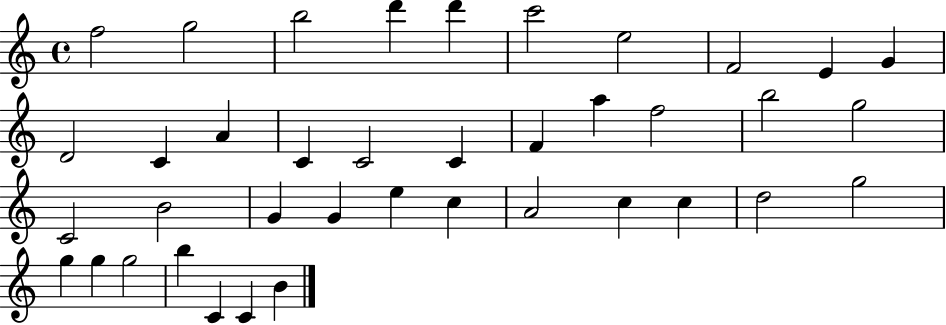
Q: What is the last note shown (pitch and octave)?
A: B4